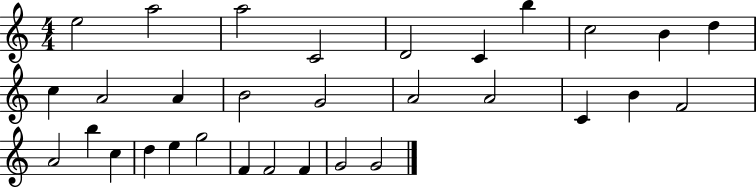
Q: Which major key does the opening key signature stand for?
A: C major